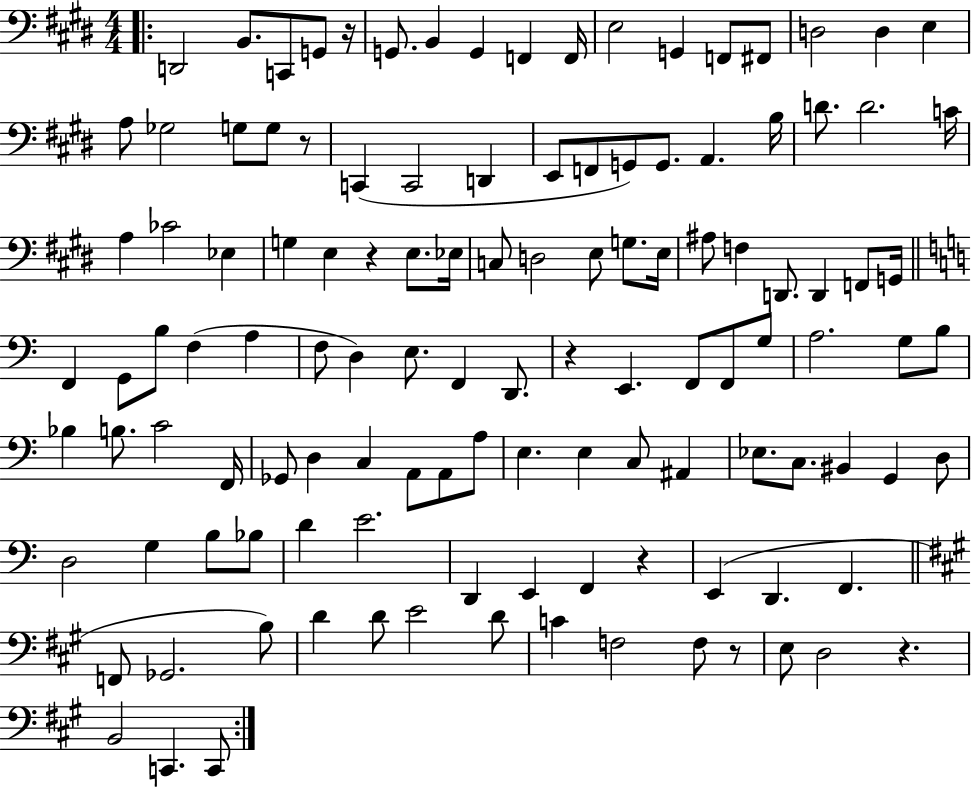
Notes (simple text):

D2/h B2/e. C2/e G2/e R/s G2/e. B2/q G2/q F2/q F2/s E3/h G2/q F2/e F#2/e D3/h D3/q E3/q A3/e Gb3/h G3/e G3/e R/e C2/q C2/h D2/q E2/e F2/e G2/e G2/e. A2/q. B3/s D4/e. D4/h. C4/s A3/q Cb4/h Eb3/q G3/q E3/q R/q E3/e. Eb3/s C3/e D3/h E3/e G3/e. E3/s A#3/e F3/q D2/e. D2/q F2/e G2/s F2/q G2/e B3/e F3/q A3/q F3/e D3/q E3/e. F2/q D2/e. R/q E2/q. F2/e F2/e G3/e A3/h. G3/e B3/e Bb3/q B3/e. C4/h F2/s Gb2/e D3/q C3/q A2/e A2/e A3/e E3/q. E3/q C3/e A#2/q Eb3/e. C3/e. B#2/q G2/q D3/e D3/h G3/q B3/e Bb3/e D4/q E4/h. D2/q E2/q F2/q R/q E2/q D2/q. F2/q. F2/e Gb2/h. B3/e D4/q D4/e E4/h D4/e C4/q F3/h F3/e R/e E3/e D3/h R/q. B2/h C2/q. C2/e